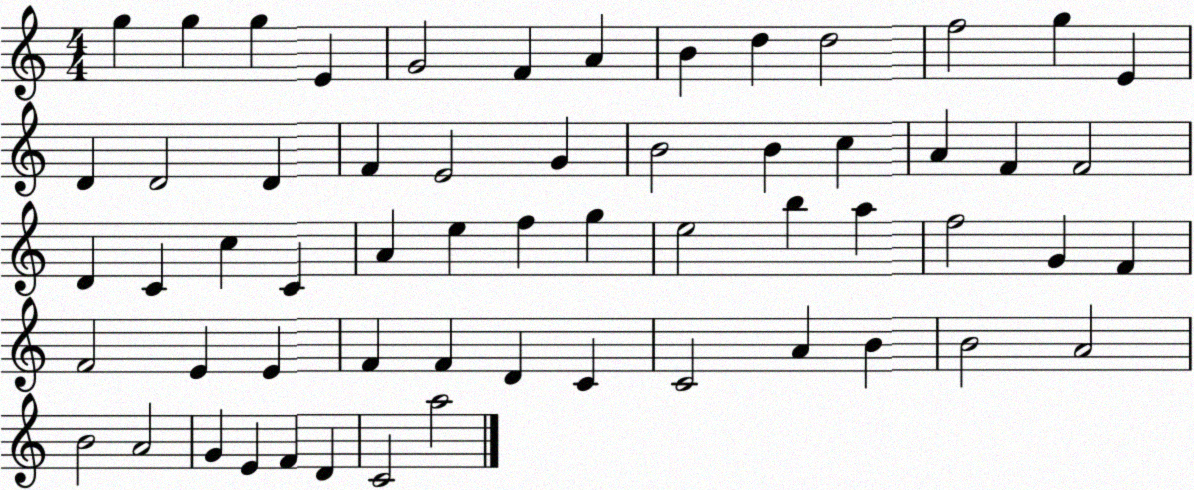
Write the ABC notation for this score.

X:1
T:
M:4/4
L:1/8
K:C
g2 g2 g2 E2 | G4 F2 A2 | B2 d2 d4 | f4 g2 E2 |
D2 D4 D2 | F2 E4 G2 | B4 B2 c2 | A2 F2 F4 |
D2 C2 c2 C2 | A2 e2 f2 g2 | e4 b2 a2 | f4 G2 F2 |
F4 E2 E2 | F2 F2 D2 C2 | C4 A2 B2 | B4 A4 |
B4 A4 | G2 E2 F2 D2 | C4 a4 |]